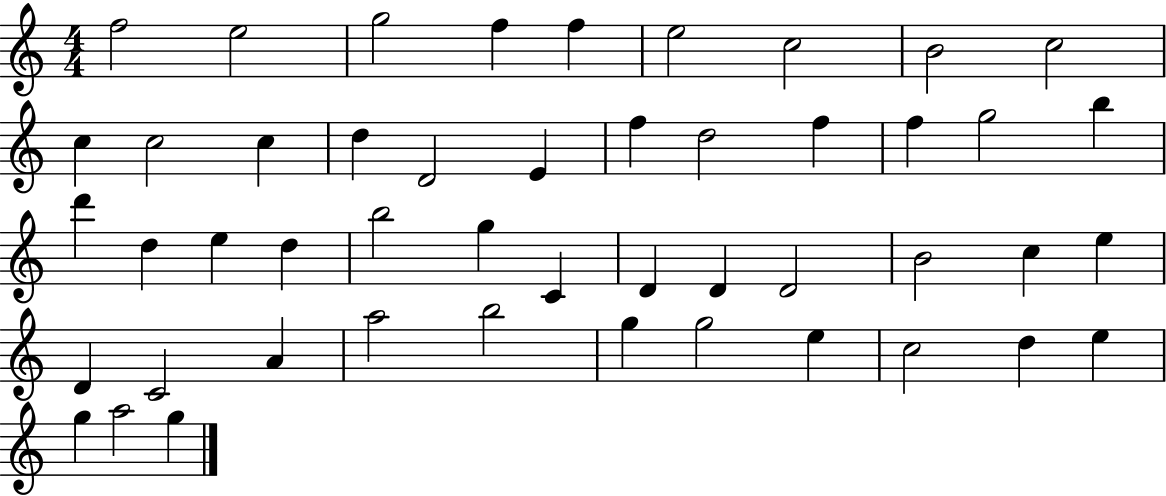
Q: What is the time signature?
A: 4/4